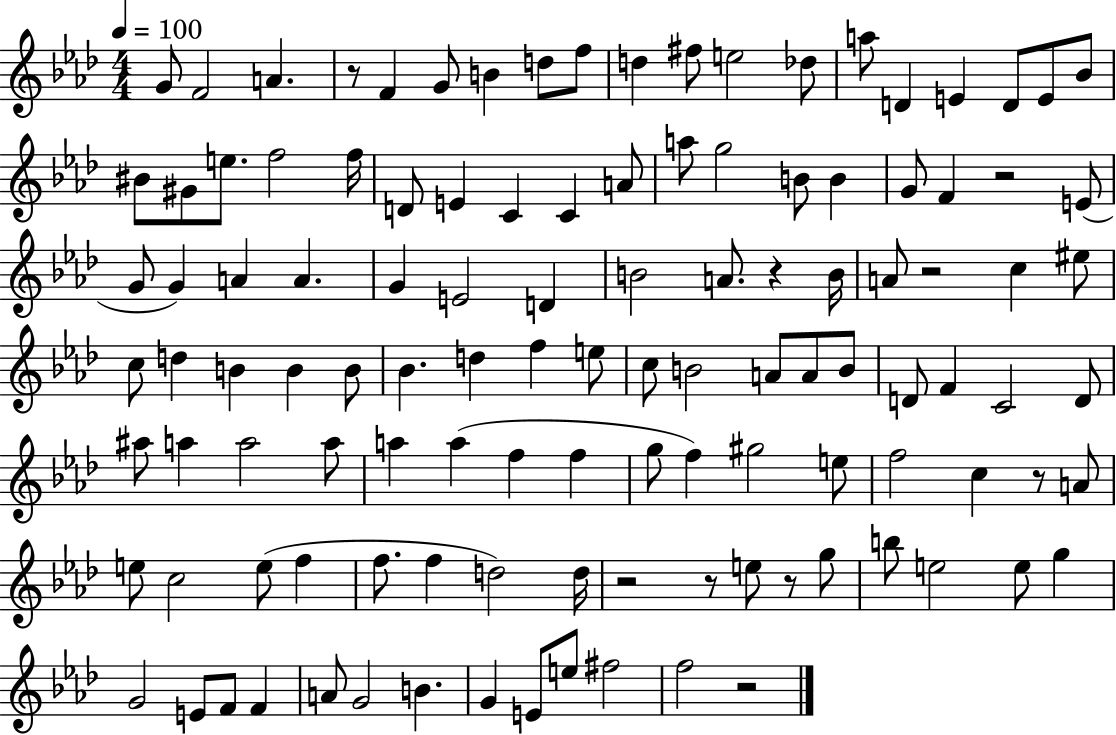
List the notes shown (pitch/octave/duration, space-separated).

G4/e F4/h A4/q. R/e F4/q G4/e B4/q D5/e F5/e D5/q F#5/e E5/h Db5/e A5/e D4/q E4/q D4/e E4/e Bb4/e B#4/e G#4/e E5/e. F5/h F5/s D4/e E4/q C4/q C4/q A4/e A5/e G5/h B4/e B4/q G4/e F4/q R/h E4/e G4/e G4/q A4/q A4/q. G4/q E4/h D4/q B4/h A4/e. R/q B4/s A4/e R/h C5/q E#5/e C5/e D5/q B4/q B4/q B4/e Bb4/q. D5/q F5/q E5/e C5/e B4/h A4/e A4/e B4/e D4/e F4/q C4/h D4/e A#5/e A5/q A5/h A5/e A5/q A5/q F5/q F5/q G5/e F5/q G#5/h E5/e F5/h C5/q R/e A4/e E5/e C5/h E5/e F5/q F5/e. F5/q D5/h D5/s R/h R/e E5/e R/e G5/e B5/e E5/h E5/e G5/q G4/h E4/e F4/e F4/q A4/e G4/h B4/q. G4/q E4/e E5/e F#5/h F5/h R/h